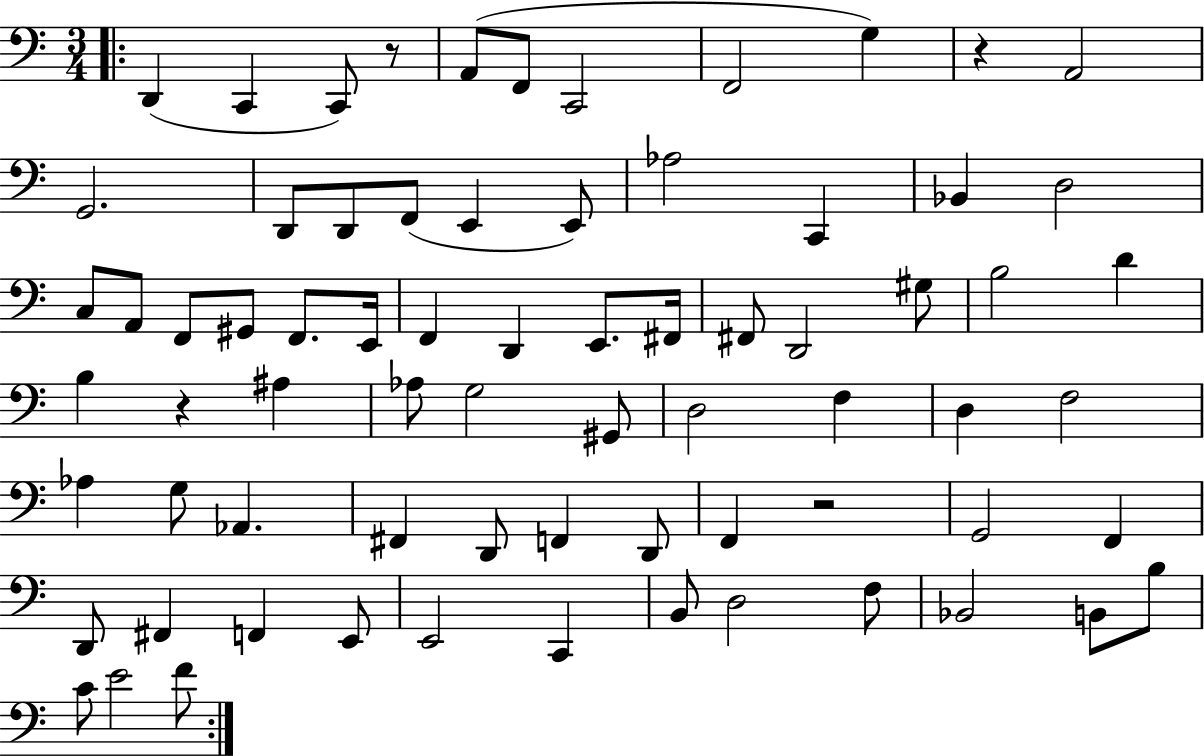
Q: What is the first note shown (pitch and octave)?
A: D2